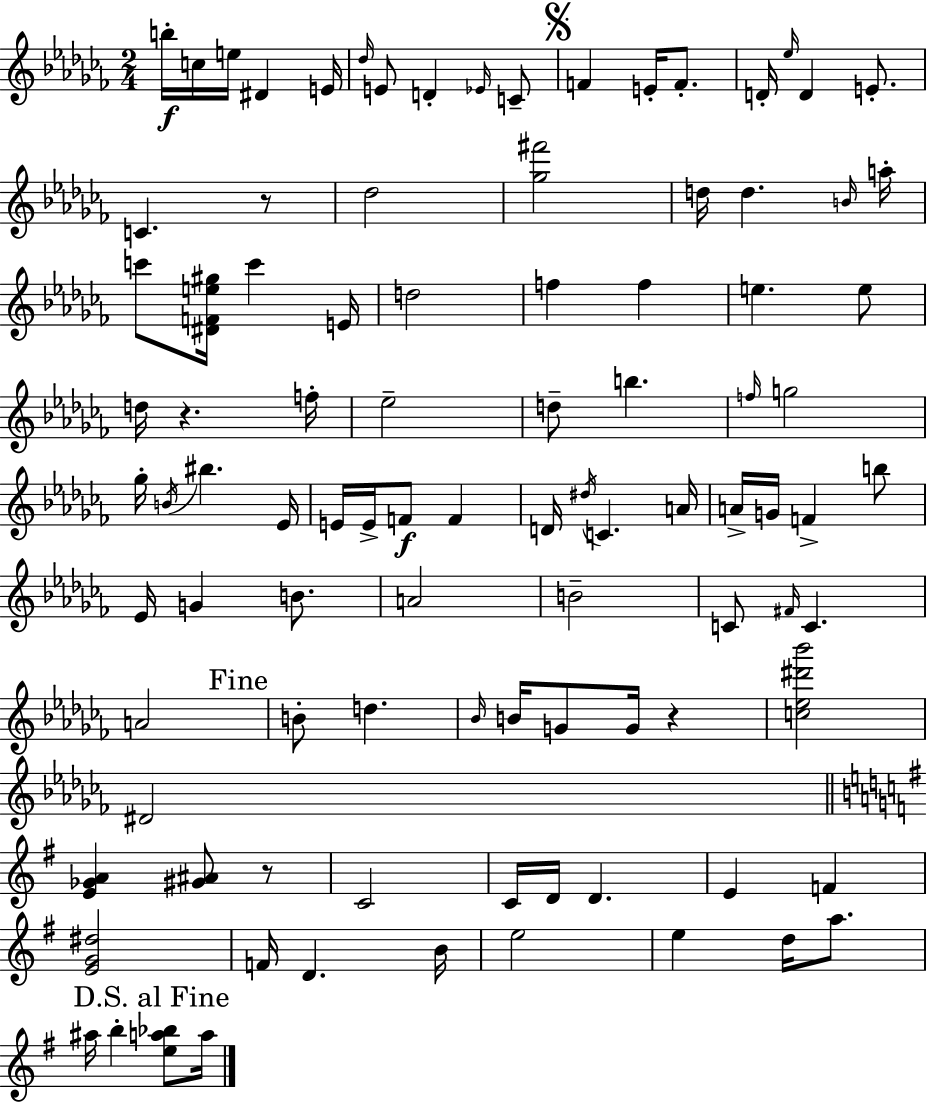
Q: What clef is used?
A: treble